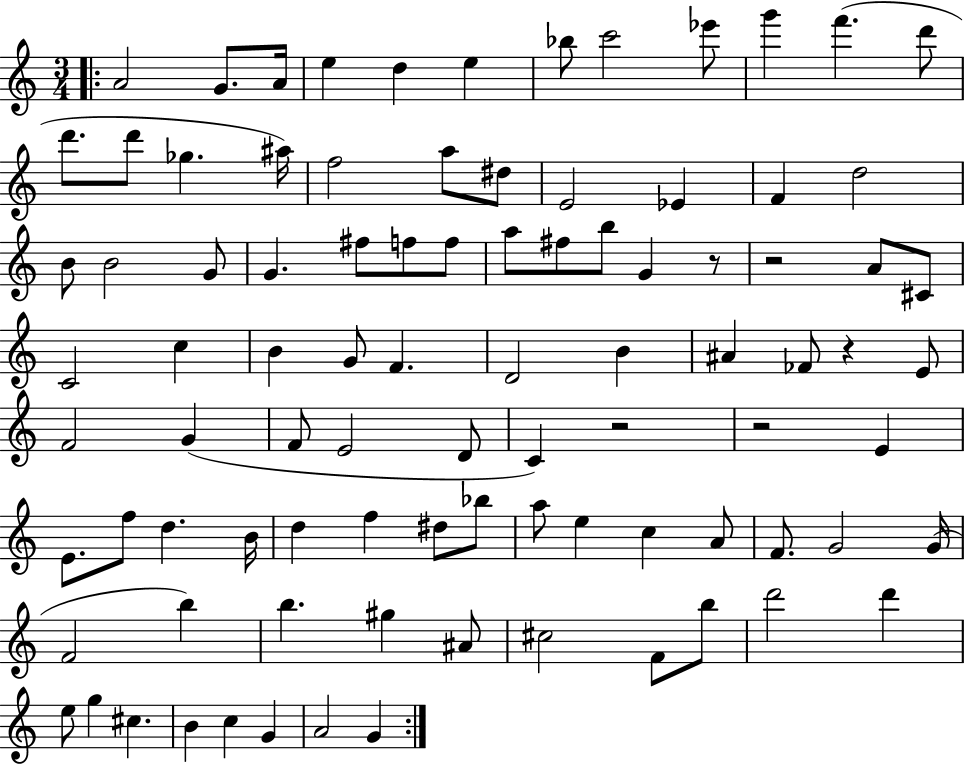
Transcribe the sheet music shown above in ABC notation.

X:1
T:
M:3/4
L:1/8
K:C
|: A4 G3/2 A/2 | e2 d2 e2 | _b c'4 _e' | g'2 (f'3 d' |
d'3/2 d' _g3 ^a/2) | f4 a ^d | E4 _E2 | F2 d4 |
B B4 G | G3 ^f =f =f | a ^f b G2 z | z4 A ^C |
C4 c2 | B2 G F3 | D4 B2 | ^A2 _F z2 E |
F4 (G2 | F E4 D | C2) z4 | z4 E2 |
E3/2 f d3 B/2 | d2 f2 ^d _b | a e2 c2 A | F3/2 G4 (G/2 |
F4 b2) | b3 ^g2 ^A | ^c4 F b | d'4 d'2 |
e g2 ^c3 | B2 c2 G2 | A4 G2 :|